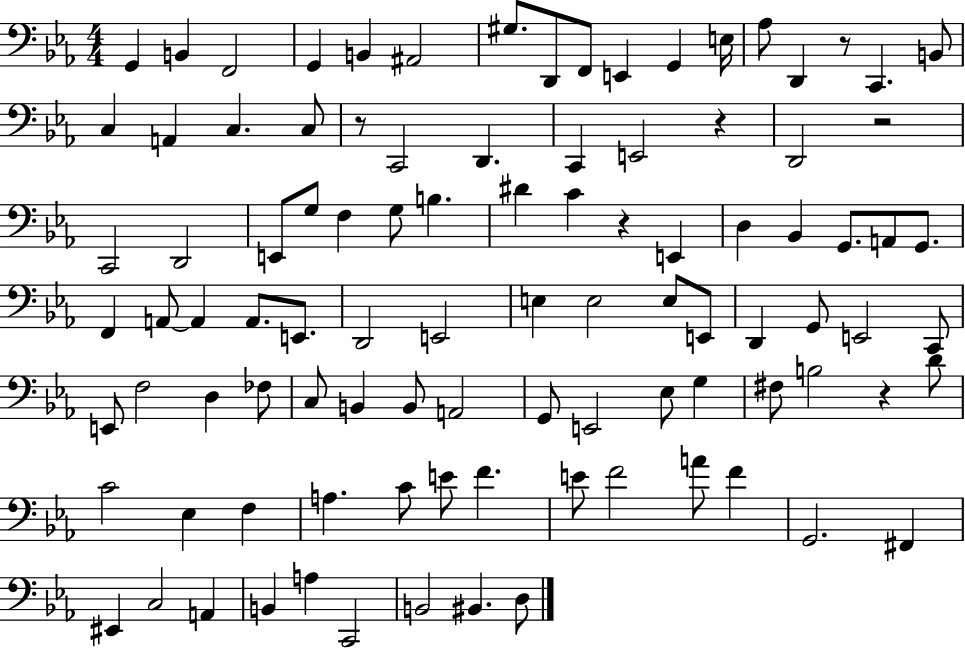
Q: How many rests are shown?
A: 6